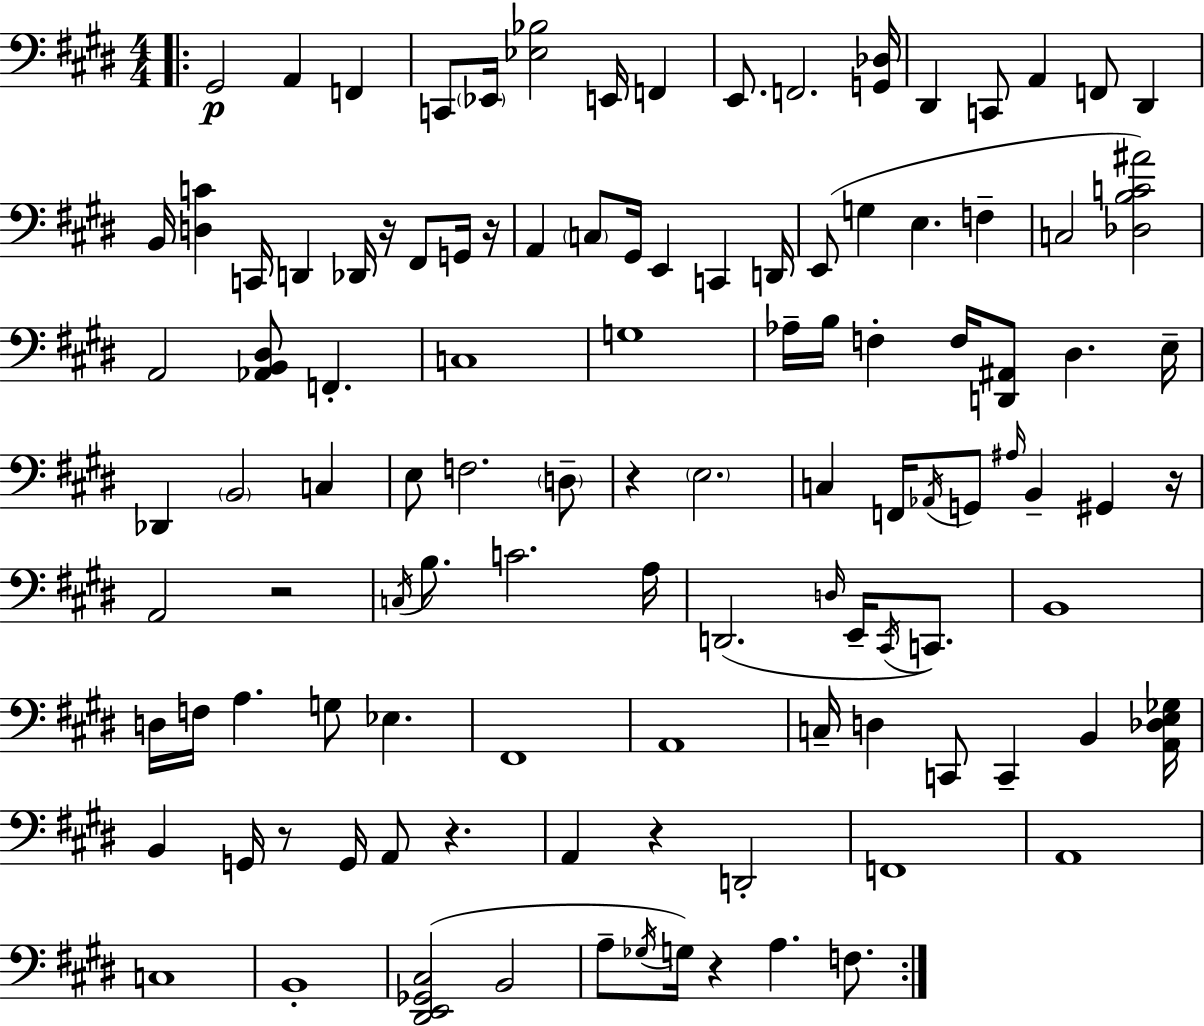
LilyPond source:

{
  \clef bass
  \numericTimeSignature
  \time 4/4
  \key e \major
  \repeat volta 2 { \bar ".|:" gis,2\p a,4 f,4 | c,8 \parenthesize ees,16 <ees bes>2 e,16 f,4 | e,8. f,2. <g, des>16 | dis,4 c,8 a,4 f,8 dis,4 | \break b,16 <d c'>4 c,16 d,4 des,16 r16 fis,8 g,16 r16 | a,4 \parenthesize c8 gis,16 e,4 c,4 d,16 | e,8( g4 e4. f4-- | c2 <des b c' ais'>2) | \break a,2 <aes, b, dis>8 f,4.-. | c1 | g1 | aes16-- b16 f4-. f16 <d, ais,>8 dis4. e16-- | \break des,4 \parenthesize b,2 c4 | e8 f2. \parenthesize d8-- | r4 \parenthesize e2. | c4 f,16 \acciaccatura { aes,16 } g,8 \grace { ais16 } b,4-- gis,4 r16 | \break a,2 r2 | \acciaccatura { c16 } b8. c'2. a16 | d,2.( \grace { d16 } e,16-- \acciaccatura { cis,16 } c,8.) | b,1 | \break d16 f16 a4. g8 ees4. | fis,1 | a,1 | c16-- d4 c,8 c,4-- b,4 <a, des e ges>16 | \break b,4 g,16 r8 g,16 a,8 r4. | a,4 r4 d,2-. | f,1 | a,1 | \break c1 | b,1-. | <dis, e, ges, cis>2( b,2 | a8-- \acciaccatura { ges16 } g16) r4 a4. f8. | \break }
}